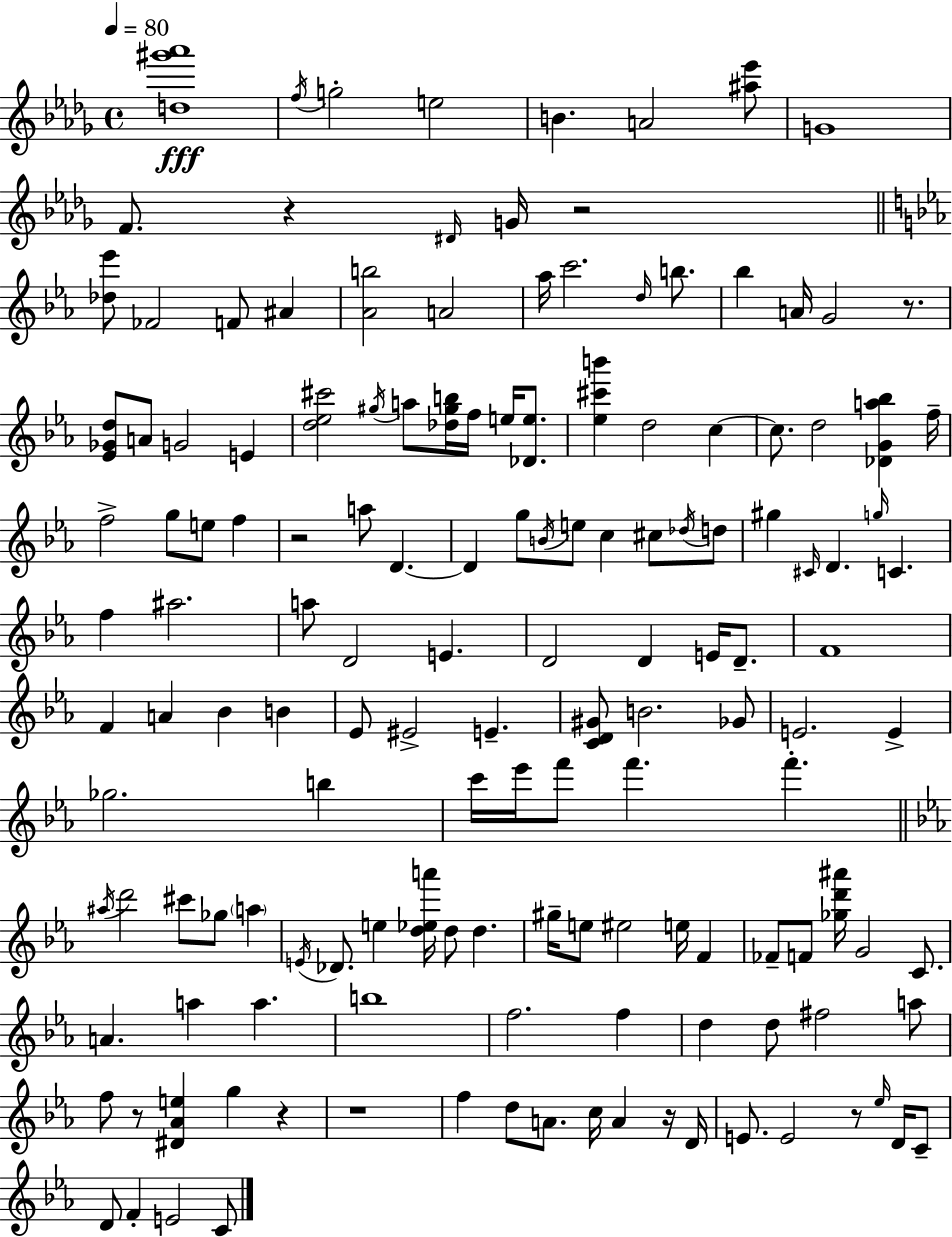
{
  \clef treble
  \time 4/4
  \defaultTimeSignature
  \key bes \minor
  \tempo 4 = 80
  <d'' gis''' aes'''>1\fff | \acciaccatura { f''16 } g''2-. e''2 | b'4. a'2 <ais'' ees'''>8 | g'1 | \break f'8. r4 \grace { dis'16 } g'16 r2 | \bar "||" \break \key ees \major <des'' ees'''>8 fes'2 f'8 ais'4 | <aes' b''>2 a'2 | aes''16 c'''2. \grace { d''16 } b''8. | bes''4 a'16 g'2 r8. | \break <ees' ges' d''>8 a'8 g'2 e'4 | <d'' ees'' cis'''>2 \acciaccatura { gis''16 } a''8 <des'' gis'' b''>16 f''16 e''16 <des' e''>8. | <ees'' cis''' b'''>4 d''2 c''4~ | c''8. d''2 <des' g' a'' bes''>4 f''16-- | \break f''2-> g''8 e''8 f''4 | r2 a''8 d'4.~ | d'4 g''8 \acciaccatura { b'16 } e''8 c''4 cis''8 \acciaccatura { des''16 } d''8 | gis''4 \grace { cis'16 } d'4. \grace { g''16 } c'4. | \break f''4 ais''2. | a''8 d'2 e'4. | d'2 d'4 e'16 d'8.-- | f'1 | \break f'4 a'4 bes'4 b'4 | ees'8 eis'2-> e'4.-- | <c' d' gis'>8 b'2. ges'8 | e'2. e'4-> | \break ges''2. b''4 | c'''16 ees'''16 f'''8 f'''4. f'''4.-. | \bar "||" \break \key ees \major \acciaccatura { ais''16 } d'''2 cis'''8 ges''8 \parenthesize a''4 | \acciaccatura { e'16 } des'8. e''4 <d'' ees'' a'''>16 d''8 d''4. | gis''16-- e''8 eis''2 e''16 f'4 | fes'8-- f'8 <ges'' d''' ais'''>16 g'2 c'8. | \break a'4. a''4 a''4. | b''1 | f''2. f''4 | d''4 d''8 fis''2 a''8 | \break f''8 r8 <dis' aes' e''>4 g''4 r4 | r1 | f''4 d''8 a'8. c''16 a'4 r16 d'16 | e'8. e'2 r8 \grace { ees''16 } d'16 c'8-- | \break d'8 f'4-. e'2 c'8 | \bar "|."
}